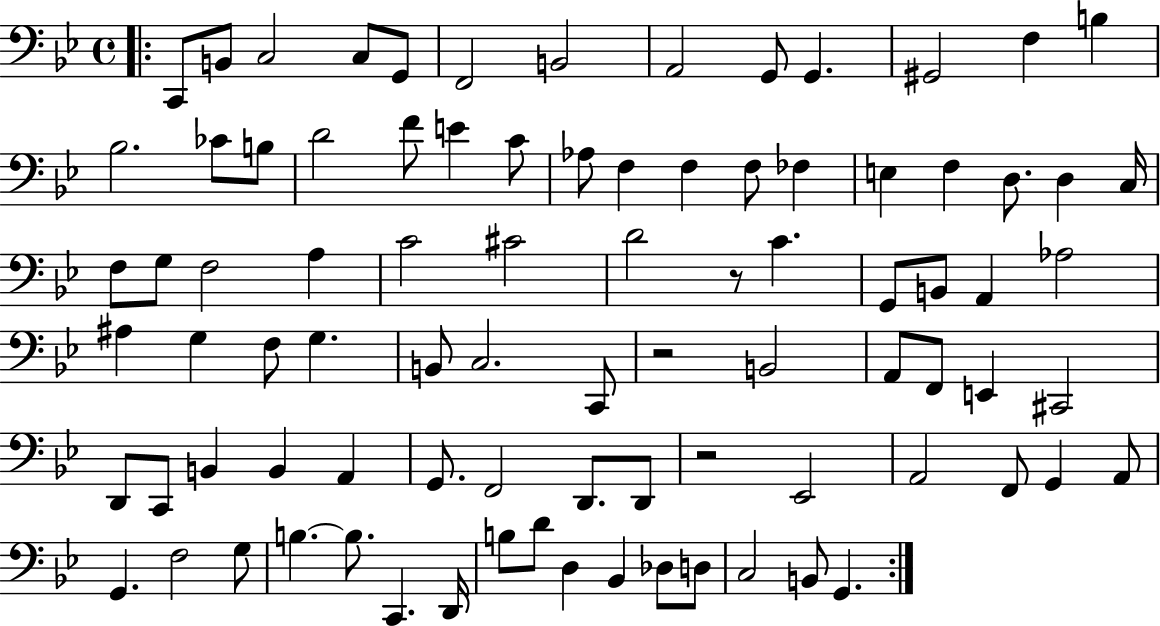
{
  \clef bass
  \time 4/4
  \defaultTimeSignature
  \key bes \major
  \repeat volta 2 { \bar ".|:" c,8 b,8 c2 c8 g,8 | f,2 b,2 | a,2 g,8 g,4. | gis,2 f4 b4 | \break bes2. ces'8 b8 | d'2 f'8 e'4 c'8 | aes8 f4 f4 f8 fes4 | e4 f4 d8. d4 c16 | \break f8 g8 f2 a4 | c'2 cis'2 | d'2 r8 c'4. | g,8 b,8 a,4 aes2 | \break ais4 g4 f8 g4. | b,8 c2. c,8 | r2 b,2 | a,8 f,8 e,4 cis,2 | \break d,8 c,8 b,4 b,4 a,4 | g,8. f,2 d,8. d,8 | r2 ees,2 | a,2 f,8 g,4 a,8 | \break g,4. f2 g8 | b4.~ b8. c,4. d,16 | b8 d'8 d4 bes,4 des8 d8 | c2 b,8 g,4. | \break }
}